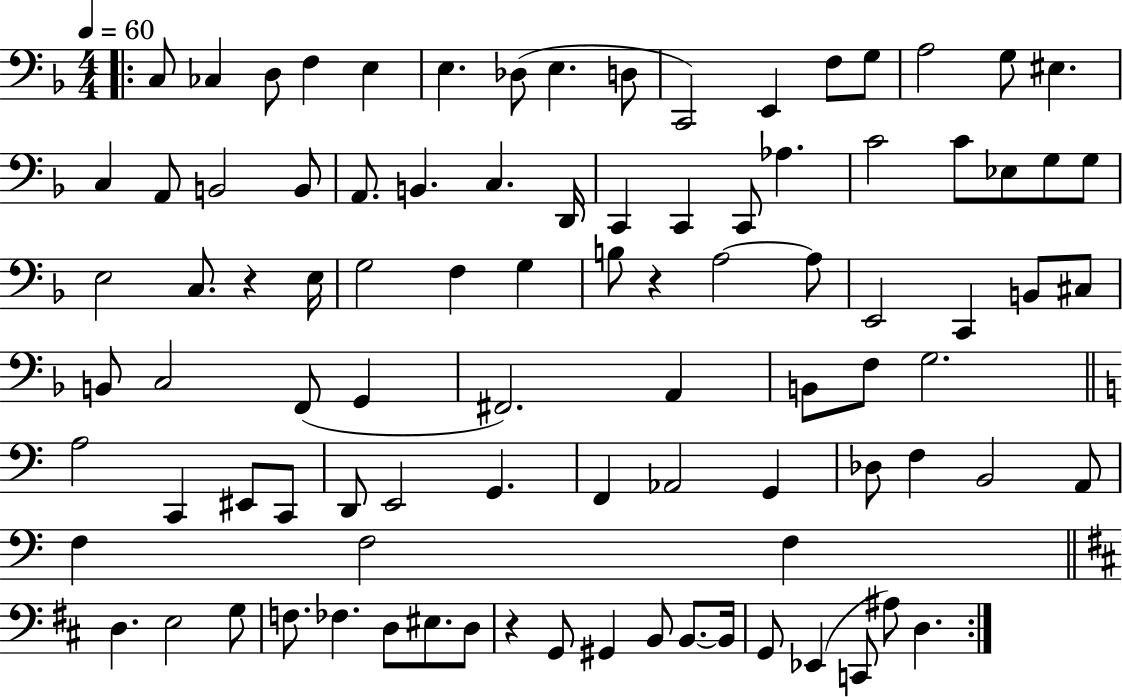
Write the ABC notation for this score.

X:1
T:
M:4/4
L:1/8
Q:1/4=60
K:F clef=bass
|: C, _C,2 D, F,2 E,2 | E,3 (_D, E,3 =D, | C,,4) E,,2 F, G, | A,4 G, ^E,3 |
C,2 A,, =B,,4 =B,, | A,,3/2 =B,,3 C,3 D,,/2 | C,,2 C,,2 C,, _A,3 | C4 C _E, G, G, |
E,4 C,3/2 z2 E,/2 | G,4 F,2 G,2 | =B, z2 A,4- A, | E,,4 C,,2 =B,, ^C, |
=B,, C,4 (F,, G,,2 | ^F,,6) A,,2 | =B,, F, G,6 ||
K:C clef=bass
A,4 C,,2 ^E,, C,, | D,, E,,4 G,,3 | F,,2 _A,,4 G,,2 | _D, F,2 B,,4 A,, |
F,2 F,4 F,2 ||
K:Bm clef=bass
D,3 E,4 G, | =F,3/2 _F,3 D, ^E,3/2 D, | z2 G,, ^G,,2 B,, B,,3/2- B,,/2 | G,, (_E,,2 =C,, ^A,) D,3 :|